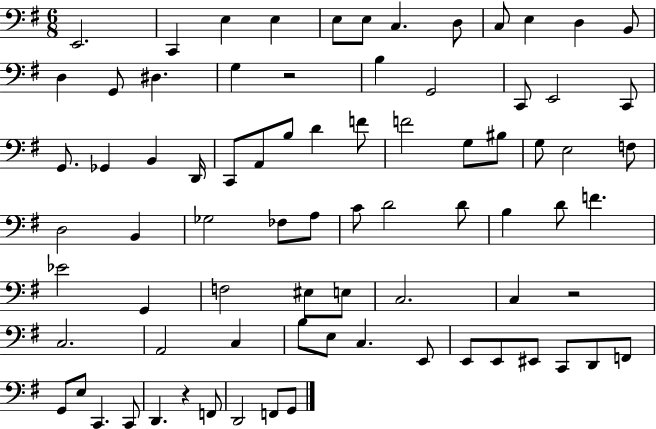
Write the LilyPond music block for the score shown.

{
  \clef bass
  \numericTimeSignature
  \time 6/8
  \key g \major
  e,2. | c,4 e4 e4 | e8 e8 c4. d8 | c8 e4 d4 b,8 | \break d4 g,8 dis4. | g4 r2 | b4 g,2 | c,8 e,2 c,8 | \break g,8. ges,4 b,4 d,16 | c,8 a,8 b8 d'4 f'8 | f'2 g8 bis8 | g8 e2 f8 | \break d2 b,4 | ges2 fes8 a8 | c'8 d'2 d'8 | b4 d'8 f'4. | \break ees'2 g,4 | f2 eis8 e8 | c2. | c4 r2 | \break c2. | a,2 c4 | b8 e8 c4. e,8 | e,8 e,8 eis,8 c,8 d,8 f,8 | \break g,8 e8 c,4. c,8 | d,4. r4 f,8 | d,2 f,8 g,8 | \bar "|."
}